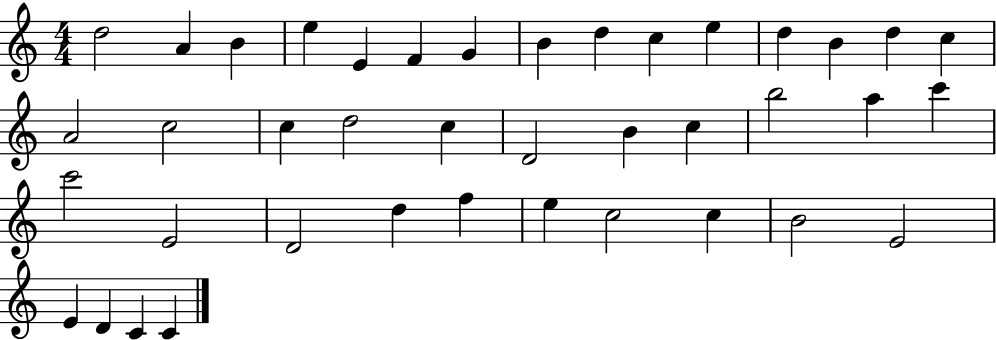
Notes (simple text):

D5/h A4/q B4/q E5/q E4/q F4/q G4/q B4/q D5/q C5/q E5/q D5/q B4/q D5/q C5/q A4/h C5/h C5/q D5/h C5/q D4/h B4/q C5/q B5/h A5/q C6/q C6/h E4/h D4/h D5/q F5/q E5/q C5/h C5/q B4/h E4/h E4/q D4/q C4/q C4/q